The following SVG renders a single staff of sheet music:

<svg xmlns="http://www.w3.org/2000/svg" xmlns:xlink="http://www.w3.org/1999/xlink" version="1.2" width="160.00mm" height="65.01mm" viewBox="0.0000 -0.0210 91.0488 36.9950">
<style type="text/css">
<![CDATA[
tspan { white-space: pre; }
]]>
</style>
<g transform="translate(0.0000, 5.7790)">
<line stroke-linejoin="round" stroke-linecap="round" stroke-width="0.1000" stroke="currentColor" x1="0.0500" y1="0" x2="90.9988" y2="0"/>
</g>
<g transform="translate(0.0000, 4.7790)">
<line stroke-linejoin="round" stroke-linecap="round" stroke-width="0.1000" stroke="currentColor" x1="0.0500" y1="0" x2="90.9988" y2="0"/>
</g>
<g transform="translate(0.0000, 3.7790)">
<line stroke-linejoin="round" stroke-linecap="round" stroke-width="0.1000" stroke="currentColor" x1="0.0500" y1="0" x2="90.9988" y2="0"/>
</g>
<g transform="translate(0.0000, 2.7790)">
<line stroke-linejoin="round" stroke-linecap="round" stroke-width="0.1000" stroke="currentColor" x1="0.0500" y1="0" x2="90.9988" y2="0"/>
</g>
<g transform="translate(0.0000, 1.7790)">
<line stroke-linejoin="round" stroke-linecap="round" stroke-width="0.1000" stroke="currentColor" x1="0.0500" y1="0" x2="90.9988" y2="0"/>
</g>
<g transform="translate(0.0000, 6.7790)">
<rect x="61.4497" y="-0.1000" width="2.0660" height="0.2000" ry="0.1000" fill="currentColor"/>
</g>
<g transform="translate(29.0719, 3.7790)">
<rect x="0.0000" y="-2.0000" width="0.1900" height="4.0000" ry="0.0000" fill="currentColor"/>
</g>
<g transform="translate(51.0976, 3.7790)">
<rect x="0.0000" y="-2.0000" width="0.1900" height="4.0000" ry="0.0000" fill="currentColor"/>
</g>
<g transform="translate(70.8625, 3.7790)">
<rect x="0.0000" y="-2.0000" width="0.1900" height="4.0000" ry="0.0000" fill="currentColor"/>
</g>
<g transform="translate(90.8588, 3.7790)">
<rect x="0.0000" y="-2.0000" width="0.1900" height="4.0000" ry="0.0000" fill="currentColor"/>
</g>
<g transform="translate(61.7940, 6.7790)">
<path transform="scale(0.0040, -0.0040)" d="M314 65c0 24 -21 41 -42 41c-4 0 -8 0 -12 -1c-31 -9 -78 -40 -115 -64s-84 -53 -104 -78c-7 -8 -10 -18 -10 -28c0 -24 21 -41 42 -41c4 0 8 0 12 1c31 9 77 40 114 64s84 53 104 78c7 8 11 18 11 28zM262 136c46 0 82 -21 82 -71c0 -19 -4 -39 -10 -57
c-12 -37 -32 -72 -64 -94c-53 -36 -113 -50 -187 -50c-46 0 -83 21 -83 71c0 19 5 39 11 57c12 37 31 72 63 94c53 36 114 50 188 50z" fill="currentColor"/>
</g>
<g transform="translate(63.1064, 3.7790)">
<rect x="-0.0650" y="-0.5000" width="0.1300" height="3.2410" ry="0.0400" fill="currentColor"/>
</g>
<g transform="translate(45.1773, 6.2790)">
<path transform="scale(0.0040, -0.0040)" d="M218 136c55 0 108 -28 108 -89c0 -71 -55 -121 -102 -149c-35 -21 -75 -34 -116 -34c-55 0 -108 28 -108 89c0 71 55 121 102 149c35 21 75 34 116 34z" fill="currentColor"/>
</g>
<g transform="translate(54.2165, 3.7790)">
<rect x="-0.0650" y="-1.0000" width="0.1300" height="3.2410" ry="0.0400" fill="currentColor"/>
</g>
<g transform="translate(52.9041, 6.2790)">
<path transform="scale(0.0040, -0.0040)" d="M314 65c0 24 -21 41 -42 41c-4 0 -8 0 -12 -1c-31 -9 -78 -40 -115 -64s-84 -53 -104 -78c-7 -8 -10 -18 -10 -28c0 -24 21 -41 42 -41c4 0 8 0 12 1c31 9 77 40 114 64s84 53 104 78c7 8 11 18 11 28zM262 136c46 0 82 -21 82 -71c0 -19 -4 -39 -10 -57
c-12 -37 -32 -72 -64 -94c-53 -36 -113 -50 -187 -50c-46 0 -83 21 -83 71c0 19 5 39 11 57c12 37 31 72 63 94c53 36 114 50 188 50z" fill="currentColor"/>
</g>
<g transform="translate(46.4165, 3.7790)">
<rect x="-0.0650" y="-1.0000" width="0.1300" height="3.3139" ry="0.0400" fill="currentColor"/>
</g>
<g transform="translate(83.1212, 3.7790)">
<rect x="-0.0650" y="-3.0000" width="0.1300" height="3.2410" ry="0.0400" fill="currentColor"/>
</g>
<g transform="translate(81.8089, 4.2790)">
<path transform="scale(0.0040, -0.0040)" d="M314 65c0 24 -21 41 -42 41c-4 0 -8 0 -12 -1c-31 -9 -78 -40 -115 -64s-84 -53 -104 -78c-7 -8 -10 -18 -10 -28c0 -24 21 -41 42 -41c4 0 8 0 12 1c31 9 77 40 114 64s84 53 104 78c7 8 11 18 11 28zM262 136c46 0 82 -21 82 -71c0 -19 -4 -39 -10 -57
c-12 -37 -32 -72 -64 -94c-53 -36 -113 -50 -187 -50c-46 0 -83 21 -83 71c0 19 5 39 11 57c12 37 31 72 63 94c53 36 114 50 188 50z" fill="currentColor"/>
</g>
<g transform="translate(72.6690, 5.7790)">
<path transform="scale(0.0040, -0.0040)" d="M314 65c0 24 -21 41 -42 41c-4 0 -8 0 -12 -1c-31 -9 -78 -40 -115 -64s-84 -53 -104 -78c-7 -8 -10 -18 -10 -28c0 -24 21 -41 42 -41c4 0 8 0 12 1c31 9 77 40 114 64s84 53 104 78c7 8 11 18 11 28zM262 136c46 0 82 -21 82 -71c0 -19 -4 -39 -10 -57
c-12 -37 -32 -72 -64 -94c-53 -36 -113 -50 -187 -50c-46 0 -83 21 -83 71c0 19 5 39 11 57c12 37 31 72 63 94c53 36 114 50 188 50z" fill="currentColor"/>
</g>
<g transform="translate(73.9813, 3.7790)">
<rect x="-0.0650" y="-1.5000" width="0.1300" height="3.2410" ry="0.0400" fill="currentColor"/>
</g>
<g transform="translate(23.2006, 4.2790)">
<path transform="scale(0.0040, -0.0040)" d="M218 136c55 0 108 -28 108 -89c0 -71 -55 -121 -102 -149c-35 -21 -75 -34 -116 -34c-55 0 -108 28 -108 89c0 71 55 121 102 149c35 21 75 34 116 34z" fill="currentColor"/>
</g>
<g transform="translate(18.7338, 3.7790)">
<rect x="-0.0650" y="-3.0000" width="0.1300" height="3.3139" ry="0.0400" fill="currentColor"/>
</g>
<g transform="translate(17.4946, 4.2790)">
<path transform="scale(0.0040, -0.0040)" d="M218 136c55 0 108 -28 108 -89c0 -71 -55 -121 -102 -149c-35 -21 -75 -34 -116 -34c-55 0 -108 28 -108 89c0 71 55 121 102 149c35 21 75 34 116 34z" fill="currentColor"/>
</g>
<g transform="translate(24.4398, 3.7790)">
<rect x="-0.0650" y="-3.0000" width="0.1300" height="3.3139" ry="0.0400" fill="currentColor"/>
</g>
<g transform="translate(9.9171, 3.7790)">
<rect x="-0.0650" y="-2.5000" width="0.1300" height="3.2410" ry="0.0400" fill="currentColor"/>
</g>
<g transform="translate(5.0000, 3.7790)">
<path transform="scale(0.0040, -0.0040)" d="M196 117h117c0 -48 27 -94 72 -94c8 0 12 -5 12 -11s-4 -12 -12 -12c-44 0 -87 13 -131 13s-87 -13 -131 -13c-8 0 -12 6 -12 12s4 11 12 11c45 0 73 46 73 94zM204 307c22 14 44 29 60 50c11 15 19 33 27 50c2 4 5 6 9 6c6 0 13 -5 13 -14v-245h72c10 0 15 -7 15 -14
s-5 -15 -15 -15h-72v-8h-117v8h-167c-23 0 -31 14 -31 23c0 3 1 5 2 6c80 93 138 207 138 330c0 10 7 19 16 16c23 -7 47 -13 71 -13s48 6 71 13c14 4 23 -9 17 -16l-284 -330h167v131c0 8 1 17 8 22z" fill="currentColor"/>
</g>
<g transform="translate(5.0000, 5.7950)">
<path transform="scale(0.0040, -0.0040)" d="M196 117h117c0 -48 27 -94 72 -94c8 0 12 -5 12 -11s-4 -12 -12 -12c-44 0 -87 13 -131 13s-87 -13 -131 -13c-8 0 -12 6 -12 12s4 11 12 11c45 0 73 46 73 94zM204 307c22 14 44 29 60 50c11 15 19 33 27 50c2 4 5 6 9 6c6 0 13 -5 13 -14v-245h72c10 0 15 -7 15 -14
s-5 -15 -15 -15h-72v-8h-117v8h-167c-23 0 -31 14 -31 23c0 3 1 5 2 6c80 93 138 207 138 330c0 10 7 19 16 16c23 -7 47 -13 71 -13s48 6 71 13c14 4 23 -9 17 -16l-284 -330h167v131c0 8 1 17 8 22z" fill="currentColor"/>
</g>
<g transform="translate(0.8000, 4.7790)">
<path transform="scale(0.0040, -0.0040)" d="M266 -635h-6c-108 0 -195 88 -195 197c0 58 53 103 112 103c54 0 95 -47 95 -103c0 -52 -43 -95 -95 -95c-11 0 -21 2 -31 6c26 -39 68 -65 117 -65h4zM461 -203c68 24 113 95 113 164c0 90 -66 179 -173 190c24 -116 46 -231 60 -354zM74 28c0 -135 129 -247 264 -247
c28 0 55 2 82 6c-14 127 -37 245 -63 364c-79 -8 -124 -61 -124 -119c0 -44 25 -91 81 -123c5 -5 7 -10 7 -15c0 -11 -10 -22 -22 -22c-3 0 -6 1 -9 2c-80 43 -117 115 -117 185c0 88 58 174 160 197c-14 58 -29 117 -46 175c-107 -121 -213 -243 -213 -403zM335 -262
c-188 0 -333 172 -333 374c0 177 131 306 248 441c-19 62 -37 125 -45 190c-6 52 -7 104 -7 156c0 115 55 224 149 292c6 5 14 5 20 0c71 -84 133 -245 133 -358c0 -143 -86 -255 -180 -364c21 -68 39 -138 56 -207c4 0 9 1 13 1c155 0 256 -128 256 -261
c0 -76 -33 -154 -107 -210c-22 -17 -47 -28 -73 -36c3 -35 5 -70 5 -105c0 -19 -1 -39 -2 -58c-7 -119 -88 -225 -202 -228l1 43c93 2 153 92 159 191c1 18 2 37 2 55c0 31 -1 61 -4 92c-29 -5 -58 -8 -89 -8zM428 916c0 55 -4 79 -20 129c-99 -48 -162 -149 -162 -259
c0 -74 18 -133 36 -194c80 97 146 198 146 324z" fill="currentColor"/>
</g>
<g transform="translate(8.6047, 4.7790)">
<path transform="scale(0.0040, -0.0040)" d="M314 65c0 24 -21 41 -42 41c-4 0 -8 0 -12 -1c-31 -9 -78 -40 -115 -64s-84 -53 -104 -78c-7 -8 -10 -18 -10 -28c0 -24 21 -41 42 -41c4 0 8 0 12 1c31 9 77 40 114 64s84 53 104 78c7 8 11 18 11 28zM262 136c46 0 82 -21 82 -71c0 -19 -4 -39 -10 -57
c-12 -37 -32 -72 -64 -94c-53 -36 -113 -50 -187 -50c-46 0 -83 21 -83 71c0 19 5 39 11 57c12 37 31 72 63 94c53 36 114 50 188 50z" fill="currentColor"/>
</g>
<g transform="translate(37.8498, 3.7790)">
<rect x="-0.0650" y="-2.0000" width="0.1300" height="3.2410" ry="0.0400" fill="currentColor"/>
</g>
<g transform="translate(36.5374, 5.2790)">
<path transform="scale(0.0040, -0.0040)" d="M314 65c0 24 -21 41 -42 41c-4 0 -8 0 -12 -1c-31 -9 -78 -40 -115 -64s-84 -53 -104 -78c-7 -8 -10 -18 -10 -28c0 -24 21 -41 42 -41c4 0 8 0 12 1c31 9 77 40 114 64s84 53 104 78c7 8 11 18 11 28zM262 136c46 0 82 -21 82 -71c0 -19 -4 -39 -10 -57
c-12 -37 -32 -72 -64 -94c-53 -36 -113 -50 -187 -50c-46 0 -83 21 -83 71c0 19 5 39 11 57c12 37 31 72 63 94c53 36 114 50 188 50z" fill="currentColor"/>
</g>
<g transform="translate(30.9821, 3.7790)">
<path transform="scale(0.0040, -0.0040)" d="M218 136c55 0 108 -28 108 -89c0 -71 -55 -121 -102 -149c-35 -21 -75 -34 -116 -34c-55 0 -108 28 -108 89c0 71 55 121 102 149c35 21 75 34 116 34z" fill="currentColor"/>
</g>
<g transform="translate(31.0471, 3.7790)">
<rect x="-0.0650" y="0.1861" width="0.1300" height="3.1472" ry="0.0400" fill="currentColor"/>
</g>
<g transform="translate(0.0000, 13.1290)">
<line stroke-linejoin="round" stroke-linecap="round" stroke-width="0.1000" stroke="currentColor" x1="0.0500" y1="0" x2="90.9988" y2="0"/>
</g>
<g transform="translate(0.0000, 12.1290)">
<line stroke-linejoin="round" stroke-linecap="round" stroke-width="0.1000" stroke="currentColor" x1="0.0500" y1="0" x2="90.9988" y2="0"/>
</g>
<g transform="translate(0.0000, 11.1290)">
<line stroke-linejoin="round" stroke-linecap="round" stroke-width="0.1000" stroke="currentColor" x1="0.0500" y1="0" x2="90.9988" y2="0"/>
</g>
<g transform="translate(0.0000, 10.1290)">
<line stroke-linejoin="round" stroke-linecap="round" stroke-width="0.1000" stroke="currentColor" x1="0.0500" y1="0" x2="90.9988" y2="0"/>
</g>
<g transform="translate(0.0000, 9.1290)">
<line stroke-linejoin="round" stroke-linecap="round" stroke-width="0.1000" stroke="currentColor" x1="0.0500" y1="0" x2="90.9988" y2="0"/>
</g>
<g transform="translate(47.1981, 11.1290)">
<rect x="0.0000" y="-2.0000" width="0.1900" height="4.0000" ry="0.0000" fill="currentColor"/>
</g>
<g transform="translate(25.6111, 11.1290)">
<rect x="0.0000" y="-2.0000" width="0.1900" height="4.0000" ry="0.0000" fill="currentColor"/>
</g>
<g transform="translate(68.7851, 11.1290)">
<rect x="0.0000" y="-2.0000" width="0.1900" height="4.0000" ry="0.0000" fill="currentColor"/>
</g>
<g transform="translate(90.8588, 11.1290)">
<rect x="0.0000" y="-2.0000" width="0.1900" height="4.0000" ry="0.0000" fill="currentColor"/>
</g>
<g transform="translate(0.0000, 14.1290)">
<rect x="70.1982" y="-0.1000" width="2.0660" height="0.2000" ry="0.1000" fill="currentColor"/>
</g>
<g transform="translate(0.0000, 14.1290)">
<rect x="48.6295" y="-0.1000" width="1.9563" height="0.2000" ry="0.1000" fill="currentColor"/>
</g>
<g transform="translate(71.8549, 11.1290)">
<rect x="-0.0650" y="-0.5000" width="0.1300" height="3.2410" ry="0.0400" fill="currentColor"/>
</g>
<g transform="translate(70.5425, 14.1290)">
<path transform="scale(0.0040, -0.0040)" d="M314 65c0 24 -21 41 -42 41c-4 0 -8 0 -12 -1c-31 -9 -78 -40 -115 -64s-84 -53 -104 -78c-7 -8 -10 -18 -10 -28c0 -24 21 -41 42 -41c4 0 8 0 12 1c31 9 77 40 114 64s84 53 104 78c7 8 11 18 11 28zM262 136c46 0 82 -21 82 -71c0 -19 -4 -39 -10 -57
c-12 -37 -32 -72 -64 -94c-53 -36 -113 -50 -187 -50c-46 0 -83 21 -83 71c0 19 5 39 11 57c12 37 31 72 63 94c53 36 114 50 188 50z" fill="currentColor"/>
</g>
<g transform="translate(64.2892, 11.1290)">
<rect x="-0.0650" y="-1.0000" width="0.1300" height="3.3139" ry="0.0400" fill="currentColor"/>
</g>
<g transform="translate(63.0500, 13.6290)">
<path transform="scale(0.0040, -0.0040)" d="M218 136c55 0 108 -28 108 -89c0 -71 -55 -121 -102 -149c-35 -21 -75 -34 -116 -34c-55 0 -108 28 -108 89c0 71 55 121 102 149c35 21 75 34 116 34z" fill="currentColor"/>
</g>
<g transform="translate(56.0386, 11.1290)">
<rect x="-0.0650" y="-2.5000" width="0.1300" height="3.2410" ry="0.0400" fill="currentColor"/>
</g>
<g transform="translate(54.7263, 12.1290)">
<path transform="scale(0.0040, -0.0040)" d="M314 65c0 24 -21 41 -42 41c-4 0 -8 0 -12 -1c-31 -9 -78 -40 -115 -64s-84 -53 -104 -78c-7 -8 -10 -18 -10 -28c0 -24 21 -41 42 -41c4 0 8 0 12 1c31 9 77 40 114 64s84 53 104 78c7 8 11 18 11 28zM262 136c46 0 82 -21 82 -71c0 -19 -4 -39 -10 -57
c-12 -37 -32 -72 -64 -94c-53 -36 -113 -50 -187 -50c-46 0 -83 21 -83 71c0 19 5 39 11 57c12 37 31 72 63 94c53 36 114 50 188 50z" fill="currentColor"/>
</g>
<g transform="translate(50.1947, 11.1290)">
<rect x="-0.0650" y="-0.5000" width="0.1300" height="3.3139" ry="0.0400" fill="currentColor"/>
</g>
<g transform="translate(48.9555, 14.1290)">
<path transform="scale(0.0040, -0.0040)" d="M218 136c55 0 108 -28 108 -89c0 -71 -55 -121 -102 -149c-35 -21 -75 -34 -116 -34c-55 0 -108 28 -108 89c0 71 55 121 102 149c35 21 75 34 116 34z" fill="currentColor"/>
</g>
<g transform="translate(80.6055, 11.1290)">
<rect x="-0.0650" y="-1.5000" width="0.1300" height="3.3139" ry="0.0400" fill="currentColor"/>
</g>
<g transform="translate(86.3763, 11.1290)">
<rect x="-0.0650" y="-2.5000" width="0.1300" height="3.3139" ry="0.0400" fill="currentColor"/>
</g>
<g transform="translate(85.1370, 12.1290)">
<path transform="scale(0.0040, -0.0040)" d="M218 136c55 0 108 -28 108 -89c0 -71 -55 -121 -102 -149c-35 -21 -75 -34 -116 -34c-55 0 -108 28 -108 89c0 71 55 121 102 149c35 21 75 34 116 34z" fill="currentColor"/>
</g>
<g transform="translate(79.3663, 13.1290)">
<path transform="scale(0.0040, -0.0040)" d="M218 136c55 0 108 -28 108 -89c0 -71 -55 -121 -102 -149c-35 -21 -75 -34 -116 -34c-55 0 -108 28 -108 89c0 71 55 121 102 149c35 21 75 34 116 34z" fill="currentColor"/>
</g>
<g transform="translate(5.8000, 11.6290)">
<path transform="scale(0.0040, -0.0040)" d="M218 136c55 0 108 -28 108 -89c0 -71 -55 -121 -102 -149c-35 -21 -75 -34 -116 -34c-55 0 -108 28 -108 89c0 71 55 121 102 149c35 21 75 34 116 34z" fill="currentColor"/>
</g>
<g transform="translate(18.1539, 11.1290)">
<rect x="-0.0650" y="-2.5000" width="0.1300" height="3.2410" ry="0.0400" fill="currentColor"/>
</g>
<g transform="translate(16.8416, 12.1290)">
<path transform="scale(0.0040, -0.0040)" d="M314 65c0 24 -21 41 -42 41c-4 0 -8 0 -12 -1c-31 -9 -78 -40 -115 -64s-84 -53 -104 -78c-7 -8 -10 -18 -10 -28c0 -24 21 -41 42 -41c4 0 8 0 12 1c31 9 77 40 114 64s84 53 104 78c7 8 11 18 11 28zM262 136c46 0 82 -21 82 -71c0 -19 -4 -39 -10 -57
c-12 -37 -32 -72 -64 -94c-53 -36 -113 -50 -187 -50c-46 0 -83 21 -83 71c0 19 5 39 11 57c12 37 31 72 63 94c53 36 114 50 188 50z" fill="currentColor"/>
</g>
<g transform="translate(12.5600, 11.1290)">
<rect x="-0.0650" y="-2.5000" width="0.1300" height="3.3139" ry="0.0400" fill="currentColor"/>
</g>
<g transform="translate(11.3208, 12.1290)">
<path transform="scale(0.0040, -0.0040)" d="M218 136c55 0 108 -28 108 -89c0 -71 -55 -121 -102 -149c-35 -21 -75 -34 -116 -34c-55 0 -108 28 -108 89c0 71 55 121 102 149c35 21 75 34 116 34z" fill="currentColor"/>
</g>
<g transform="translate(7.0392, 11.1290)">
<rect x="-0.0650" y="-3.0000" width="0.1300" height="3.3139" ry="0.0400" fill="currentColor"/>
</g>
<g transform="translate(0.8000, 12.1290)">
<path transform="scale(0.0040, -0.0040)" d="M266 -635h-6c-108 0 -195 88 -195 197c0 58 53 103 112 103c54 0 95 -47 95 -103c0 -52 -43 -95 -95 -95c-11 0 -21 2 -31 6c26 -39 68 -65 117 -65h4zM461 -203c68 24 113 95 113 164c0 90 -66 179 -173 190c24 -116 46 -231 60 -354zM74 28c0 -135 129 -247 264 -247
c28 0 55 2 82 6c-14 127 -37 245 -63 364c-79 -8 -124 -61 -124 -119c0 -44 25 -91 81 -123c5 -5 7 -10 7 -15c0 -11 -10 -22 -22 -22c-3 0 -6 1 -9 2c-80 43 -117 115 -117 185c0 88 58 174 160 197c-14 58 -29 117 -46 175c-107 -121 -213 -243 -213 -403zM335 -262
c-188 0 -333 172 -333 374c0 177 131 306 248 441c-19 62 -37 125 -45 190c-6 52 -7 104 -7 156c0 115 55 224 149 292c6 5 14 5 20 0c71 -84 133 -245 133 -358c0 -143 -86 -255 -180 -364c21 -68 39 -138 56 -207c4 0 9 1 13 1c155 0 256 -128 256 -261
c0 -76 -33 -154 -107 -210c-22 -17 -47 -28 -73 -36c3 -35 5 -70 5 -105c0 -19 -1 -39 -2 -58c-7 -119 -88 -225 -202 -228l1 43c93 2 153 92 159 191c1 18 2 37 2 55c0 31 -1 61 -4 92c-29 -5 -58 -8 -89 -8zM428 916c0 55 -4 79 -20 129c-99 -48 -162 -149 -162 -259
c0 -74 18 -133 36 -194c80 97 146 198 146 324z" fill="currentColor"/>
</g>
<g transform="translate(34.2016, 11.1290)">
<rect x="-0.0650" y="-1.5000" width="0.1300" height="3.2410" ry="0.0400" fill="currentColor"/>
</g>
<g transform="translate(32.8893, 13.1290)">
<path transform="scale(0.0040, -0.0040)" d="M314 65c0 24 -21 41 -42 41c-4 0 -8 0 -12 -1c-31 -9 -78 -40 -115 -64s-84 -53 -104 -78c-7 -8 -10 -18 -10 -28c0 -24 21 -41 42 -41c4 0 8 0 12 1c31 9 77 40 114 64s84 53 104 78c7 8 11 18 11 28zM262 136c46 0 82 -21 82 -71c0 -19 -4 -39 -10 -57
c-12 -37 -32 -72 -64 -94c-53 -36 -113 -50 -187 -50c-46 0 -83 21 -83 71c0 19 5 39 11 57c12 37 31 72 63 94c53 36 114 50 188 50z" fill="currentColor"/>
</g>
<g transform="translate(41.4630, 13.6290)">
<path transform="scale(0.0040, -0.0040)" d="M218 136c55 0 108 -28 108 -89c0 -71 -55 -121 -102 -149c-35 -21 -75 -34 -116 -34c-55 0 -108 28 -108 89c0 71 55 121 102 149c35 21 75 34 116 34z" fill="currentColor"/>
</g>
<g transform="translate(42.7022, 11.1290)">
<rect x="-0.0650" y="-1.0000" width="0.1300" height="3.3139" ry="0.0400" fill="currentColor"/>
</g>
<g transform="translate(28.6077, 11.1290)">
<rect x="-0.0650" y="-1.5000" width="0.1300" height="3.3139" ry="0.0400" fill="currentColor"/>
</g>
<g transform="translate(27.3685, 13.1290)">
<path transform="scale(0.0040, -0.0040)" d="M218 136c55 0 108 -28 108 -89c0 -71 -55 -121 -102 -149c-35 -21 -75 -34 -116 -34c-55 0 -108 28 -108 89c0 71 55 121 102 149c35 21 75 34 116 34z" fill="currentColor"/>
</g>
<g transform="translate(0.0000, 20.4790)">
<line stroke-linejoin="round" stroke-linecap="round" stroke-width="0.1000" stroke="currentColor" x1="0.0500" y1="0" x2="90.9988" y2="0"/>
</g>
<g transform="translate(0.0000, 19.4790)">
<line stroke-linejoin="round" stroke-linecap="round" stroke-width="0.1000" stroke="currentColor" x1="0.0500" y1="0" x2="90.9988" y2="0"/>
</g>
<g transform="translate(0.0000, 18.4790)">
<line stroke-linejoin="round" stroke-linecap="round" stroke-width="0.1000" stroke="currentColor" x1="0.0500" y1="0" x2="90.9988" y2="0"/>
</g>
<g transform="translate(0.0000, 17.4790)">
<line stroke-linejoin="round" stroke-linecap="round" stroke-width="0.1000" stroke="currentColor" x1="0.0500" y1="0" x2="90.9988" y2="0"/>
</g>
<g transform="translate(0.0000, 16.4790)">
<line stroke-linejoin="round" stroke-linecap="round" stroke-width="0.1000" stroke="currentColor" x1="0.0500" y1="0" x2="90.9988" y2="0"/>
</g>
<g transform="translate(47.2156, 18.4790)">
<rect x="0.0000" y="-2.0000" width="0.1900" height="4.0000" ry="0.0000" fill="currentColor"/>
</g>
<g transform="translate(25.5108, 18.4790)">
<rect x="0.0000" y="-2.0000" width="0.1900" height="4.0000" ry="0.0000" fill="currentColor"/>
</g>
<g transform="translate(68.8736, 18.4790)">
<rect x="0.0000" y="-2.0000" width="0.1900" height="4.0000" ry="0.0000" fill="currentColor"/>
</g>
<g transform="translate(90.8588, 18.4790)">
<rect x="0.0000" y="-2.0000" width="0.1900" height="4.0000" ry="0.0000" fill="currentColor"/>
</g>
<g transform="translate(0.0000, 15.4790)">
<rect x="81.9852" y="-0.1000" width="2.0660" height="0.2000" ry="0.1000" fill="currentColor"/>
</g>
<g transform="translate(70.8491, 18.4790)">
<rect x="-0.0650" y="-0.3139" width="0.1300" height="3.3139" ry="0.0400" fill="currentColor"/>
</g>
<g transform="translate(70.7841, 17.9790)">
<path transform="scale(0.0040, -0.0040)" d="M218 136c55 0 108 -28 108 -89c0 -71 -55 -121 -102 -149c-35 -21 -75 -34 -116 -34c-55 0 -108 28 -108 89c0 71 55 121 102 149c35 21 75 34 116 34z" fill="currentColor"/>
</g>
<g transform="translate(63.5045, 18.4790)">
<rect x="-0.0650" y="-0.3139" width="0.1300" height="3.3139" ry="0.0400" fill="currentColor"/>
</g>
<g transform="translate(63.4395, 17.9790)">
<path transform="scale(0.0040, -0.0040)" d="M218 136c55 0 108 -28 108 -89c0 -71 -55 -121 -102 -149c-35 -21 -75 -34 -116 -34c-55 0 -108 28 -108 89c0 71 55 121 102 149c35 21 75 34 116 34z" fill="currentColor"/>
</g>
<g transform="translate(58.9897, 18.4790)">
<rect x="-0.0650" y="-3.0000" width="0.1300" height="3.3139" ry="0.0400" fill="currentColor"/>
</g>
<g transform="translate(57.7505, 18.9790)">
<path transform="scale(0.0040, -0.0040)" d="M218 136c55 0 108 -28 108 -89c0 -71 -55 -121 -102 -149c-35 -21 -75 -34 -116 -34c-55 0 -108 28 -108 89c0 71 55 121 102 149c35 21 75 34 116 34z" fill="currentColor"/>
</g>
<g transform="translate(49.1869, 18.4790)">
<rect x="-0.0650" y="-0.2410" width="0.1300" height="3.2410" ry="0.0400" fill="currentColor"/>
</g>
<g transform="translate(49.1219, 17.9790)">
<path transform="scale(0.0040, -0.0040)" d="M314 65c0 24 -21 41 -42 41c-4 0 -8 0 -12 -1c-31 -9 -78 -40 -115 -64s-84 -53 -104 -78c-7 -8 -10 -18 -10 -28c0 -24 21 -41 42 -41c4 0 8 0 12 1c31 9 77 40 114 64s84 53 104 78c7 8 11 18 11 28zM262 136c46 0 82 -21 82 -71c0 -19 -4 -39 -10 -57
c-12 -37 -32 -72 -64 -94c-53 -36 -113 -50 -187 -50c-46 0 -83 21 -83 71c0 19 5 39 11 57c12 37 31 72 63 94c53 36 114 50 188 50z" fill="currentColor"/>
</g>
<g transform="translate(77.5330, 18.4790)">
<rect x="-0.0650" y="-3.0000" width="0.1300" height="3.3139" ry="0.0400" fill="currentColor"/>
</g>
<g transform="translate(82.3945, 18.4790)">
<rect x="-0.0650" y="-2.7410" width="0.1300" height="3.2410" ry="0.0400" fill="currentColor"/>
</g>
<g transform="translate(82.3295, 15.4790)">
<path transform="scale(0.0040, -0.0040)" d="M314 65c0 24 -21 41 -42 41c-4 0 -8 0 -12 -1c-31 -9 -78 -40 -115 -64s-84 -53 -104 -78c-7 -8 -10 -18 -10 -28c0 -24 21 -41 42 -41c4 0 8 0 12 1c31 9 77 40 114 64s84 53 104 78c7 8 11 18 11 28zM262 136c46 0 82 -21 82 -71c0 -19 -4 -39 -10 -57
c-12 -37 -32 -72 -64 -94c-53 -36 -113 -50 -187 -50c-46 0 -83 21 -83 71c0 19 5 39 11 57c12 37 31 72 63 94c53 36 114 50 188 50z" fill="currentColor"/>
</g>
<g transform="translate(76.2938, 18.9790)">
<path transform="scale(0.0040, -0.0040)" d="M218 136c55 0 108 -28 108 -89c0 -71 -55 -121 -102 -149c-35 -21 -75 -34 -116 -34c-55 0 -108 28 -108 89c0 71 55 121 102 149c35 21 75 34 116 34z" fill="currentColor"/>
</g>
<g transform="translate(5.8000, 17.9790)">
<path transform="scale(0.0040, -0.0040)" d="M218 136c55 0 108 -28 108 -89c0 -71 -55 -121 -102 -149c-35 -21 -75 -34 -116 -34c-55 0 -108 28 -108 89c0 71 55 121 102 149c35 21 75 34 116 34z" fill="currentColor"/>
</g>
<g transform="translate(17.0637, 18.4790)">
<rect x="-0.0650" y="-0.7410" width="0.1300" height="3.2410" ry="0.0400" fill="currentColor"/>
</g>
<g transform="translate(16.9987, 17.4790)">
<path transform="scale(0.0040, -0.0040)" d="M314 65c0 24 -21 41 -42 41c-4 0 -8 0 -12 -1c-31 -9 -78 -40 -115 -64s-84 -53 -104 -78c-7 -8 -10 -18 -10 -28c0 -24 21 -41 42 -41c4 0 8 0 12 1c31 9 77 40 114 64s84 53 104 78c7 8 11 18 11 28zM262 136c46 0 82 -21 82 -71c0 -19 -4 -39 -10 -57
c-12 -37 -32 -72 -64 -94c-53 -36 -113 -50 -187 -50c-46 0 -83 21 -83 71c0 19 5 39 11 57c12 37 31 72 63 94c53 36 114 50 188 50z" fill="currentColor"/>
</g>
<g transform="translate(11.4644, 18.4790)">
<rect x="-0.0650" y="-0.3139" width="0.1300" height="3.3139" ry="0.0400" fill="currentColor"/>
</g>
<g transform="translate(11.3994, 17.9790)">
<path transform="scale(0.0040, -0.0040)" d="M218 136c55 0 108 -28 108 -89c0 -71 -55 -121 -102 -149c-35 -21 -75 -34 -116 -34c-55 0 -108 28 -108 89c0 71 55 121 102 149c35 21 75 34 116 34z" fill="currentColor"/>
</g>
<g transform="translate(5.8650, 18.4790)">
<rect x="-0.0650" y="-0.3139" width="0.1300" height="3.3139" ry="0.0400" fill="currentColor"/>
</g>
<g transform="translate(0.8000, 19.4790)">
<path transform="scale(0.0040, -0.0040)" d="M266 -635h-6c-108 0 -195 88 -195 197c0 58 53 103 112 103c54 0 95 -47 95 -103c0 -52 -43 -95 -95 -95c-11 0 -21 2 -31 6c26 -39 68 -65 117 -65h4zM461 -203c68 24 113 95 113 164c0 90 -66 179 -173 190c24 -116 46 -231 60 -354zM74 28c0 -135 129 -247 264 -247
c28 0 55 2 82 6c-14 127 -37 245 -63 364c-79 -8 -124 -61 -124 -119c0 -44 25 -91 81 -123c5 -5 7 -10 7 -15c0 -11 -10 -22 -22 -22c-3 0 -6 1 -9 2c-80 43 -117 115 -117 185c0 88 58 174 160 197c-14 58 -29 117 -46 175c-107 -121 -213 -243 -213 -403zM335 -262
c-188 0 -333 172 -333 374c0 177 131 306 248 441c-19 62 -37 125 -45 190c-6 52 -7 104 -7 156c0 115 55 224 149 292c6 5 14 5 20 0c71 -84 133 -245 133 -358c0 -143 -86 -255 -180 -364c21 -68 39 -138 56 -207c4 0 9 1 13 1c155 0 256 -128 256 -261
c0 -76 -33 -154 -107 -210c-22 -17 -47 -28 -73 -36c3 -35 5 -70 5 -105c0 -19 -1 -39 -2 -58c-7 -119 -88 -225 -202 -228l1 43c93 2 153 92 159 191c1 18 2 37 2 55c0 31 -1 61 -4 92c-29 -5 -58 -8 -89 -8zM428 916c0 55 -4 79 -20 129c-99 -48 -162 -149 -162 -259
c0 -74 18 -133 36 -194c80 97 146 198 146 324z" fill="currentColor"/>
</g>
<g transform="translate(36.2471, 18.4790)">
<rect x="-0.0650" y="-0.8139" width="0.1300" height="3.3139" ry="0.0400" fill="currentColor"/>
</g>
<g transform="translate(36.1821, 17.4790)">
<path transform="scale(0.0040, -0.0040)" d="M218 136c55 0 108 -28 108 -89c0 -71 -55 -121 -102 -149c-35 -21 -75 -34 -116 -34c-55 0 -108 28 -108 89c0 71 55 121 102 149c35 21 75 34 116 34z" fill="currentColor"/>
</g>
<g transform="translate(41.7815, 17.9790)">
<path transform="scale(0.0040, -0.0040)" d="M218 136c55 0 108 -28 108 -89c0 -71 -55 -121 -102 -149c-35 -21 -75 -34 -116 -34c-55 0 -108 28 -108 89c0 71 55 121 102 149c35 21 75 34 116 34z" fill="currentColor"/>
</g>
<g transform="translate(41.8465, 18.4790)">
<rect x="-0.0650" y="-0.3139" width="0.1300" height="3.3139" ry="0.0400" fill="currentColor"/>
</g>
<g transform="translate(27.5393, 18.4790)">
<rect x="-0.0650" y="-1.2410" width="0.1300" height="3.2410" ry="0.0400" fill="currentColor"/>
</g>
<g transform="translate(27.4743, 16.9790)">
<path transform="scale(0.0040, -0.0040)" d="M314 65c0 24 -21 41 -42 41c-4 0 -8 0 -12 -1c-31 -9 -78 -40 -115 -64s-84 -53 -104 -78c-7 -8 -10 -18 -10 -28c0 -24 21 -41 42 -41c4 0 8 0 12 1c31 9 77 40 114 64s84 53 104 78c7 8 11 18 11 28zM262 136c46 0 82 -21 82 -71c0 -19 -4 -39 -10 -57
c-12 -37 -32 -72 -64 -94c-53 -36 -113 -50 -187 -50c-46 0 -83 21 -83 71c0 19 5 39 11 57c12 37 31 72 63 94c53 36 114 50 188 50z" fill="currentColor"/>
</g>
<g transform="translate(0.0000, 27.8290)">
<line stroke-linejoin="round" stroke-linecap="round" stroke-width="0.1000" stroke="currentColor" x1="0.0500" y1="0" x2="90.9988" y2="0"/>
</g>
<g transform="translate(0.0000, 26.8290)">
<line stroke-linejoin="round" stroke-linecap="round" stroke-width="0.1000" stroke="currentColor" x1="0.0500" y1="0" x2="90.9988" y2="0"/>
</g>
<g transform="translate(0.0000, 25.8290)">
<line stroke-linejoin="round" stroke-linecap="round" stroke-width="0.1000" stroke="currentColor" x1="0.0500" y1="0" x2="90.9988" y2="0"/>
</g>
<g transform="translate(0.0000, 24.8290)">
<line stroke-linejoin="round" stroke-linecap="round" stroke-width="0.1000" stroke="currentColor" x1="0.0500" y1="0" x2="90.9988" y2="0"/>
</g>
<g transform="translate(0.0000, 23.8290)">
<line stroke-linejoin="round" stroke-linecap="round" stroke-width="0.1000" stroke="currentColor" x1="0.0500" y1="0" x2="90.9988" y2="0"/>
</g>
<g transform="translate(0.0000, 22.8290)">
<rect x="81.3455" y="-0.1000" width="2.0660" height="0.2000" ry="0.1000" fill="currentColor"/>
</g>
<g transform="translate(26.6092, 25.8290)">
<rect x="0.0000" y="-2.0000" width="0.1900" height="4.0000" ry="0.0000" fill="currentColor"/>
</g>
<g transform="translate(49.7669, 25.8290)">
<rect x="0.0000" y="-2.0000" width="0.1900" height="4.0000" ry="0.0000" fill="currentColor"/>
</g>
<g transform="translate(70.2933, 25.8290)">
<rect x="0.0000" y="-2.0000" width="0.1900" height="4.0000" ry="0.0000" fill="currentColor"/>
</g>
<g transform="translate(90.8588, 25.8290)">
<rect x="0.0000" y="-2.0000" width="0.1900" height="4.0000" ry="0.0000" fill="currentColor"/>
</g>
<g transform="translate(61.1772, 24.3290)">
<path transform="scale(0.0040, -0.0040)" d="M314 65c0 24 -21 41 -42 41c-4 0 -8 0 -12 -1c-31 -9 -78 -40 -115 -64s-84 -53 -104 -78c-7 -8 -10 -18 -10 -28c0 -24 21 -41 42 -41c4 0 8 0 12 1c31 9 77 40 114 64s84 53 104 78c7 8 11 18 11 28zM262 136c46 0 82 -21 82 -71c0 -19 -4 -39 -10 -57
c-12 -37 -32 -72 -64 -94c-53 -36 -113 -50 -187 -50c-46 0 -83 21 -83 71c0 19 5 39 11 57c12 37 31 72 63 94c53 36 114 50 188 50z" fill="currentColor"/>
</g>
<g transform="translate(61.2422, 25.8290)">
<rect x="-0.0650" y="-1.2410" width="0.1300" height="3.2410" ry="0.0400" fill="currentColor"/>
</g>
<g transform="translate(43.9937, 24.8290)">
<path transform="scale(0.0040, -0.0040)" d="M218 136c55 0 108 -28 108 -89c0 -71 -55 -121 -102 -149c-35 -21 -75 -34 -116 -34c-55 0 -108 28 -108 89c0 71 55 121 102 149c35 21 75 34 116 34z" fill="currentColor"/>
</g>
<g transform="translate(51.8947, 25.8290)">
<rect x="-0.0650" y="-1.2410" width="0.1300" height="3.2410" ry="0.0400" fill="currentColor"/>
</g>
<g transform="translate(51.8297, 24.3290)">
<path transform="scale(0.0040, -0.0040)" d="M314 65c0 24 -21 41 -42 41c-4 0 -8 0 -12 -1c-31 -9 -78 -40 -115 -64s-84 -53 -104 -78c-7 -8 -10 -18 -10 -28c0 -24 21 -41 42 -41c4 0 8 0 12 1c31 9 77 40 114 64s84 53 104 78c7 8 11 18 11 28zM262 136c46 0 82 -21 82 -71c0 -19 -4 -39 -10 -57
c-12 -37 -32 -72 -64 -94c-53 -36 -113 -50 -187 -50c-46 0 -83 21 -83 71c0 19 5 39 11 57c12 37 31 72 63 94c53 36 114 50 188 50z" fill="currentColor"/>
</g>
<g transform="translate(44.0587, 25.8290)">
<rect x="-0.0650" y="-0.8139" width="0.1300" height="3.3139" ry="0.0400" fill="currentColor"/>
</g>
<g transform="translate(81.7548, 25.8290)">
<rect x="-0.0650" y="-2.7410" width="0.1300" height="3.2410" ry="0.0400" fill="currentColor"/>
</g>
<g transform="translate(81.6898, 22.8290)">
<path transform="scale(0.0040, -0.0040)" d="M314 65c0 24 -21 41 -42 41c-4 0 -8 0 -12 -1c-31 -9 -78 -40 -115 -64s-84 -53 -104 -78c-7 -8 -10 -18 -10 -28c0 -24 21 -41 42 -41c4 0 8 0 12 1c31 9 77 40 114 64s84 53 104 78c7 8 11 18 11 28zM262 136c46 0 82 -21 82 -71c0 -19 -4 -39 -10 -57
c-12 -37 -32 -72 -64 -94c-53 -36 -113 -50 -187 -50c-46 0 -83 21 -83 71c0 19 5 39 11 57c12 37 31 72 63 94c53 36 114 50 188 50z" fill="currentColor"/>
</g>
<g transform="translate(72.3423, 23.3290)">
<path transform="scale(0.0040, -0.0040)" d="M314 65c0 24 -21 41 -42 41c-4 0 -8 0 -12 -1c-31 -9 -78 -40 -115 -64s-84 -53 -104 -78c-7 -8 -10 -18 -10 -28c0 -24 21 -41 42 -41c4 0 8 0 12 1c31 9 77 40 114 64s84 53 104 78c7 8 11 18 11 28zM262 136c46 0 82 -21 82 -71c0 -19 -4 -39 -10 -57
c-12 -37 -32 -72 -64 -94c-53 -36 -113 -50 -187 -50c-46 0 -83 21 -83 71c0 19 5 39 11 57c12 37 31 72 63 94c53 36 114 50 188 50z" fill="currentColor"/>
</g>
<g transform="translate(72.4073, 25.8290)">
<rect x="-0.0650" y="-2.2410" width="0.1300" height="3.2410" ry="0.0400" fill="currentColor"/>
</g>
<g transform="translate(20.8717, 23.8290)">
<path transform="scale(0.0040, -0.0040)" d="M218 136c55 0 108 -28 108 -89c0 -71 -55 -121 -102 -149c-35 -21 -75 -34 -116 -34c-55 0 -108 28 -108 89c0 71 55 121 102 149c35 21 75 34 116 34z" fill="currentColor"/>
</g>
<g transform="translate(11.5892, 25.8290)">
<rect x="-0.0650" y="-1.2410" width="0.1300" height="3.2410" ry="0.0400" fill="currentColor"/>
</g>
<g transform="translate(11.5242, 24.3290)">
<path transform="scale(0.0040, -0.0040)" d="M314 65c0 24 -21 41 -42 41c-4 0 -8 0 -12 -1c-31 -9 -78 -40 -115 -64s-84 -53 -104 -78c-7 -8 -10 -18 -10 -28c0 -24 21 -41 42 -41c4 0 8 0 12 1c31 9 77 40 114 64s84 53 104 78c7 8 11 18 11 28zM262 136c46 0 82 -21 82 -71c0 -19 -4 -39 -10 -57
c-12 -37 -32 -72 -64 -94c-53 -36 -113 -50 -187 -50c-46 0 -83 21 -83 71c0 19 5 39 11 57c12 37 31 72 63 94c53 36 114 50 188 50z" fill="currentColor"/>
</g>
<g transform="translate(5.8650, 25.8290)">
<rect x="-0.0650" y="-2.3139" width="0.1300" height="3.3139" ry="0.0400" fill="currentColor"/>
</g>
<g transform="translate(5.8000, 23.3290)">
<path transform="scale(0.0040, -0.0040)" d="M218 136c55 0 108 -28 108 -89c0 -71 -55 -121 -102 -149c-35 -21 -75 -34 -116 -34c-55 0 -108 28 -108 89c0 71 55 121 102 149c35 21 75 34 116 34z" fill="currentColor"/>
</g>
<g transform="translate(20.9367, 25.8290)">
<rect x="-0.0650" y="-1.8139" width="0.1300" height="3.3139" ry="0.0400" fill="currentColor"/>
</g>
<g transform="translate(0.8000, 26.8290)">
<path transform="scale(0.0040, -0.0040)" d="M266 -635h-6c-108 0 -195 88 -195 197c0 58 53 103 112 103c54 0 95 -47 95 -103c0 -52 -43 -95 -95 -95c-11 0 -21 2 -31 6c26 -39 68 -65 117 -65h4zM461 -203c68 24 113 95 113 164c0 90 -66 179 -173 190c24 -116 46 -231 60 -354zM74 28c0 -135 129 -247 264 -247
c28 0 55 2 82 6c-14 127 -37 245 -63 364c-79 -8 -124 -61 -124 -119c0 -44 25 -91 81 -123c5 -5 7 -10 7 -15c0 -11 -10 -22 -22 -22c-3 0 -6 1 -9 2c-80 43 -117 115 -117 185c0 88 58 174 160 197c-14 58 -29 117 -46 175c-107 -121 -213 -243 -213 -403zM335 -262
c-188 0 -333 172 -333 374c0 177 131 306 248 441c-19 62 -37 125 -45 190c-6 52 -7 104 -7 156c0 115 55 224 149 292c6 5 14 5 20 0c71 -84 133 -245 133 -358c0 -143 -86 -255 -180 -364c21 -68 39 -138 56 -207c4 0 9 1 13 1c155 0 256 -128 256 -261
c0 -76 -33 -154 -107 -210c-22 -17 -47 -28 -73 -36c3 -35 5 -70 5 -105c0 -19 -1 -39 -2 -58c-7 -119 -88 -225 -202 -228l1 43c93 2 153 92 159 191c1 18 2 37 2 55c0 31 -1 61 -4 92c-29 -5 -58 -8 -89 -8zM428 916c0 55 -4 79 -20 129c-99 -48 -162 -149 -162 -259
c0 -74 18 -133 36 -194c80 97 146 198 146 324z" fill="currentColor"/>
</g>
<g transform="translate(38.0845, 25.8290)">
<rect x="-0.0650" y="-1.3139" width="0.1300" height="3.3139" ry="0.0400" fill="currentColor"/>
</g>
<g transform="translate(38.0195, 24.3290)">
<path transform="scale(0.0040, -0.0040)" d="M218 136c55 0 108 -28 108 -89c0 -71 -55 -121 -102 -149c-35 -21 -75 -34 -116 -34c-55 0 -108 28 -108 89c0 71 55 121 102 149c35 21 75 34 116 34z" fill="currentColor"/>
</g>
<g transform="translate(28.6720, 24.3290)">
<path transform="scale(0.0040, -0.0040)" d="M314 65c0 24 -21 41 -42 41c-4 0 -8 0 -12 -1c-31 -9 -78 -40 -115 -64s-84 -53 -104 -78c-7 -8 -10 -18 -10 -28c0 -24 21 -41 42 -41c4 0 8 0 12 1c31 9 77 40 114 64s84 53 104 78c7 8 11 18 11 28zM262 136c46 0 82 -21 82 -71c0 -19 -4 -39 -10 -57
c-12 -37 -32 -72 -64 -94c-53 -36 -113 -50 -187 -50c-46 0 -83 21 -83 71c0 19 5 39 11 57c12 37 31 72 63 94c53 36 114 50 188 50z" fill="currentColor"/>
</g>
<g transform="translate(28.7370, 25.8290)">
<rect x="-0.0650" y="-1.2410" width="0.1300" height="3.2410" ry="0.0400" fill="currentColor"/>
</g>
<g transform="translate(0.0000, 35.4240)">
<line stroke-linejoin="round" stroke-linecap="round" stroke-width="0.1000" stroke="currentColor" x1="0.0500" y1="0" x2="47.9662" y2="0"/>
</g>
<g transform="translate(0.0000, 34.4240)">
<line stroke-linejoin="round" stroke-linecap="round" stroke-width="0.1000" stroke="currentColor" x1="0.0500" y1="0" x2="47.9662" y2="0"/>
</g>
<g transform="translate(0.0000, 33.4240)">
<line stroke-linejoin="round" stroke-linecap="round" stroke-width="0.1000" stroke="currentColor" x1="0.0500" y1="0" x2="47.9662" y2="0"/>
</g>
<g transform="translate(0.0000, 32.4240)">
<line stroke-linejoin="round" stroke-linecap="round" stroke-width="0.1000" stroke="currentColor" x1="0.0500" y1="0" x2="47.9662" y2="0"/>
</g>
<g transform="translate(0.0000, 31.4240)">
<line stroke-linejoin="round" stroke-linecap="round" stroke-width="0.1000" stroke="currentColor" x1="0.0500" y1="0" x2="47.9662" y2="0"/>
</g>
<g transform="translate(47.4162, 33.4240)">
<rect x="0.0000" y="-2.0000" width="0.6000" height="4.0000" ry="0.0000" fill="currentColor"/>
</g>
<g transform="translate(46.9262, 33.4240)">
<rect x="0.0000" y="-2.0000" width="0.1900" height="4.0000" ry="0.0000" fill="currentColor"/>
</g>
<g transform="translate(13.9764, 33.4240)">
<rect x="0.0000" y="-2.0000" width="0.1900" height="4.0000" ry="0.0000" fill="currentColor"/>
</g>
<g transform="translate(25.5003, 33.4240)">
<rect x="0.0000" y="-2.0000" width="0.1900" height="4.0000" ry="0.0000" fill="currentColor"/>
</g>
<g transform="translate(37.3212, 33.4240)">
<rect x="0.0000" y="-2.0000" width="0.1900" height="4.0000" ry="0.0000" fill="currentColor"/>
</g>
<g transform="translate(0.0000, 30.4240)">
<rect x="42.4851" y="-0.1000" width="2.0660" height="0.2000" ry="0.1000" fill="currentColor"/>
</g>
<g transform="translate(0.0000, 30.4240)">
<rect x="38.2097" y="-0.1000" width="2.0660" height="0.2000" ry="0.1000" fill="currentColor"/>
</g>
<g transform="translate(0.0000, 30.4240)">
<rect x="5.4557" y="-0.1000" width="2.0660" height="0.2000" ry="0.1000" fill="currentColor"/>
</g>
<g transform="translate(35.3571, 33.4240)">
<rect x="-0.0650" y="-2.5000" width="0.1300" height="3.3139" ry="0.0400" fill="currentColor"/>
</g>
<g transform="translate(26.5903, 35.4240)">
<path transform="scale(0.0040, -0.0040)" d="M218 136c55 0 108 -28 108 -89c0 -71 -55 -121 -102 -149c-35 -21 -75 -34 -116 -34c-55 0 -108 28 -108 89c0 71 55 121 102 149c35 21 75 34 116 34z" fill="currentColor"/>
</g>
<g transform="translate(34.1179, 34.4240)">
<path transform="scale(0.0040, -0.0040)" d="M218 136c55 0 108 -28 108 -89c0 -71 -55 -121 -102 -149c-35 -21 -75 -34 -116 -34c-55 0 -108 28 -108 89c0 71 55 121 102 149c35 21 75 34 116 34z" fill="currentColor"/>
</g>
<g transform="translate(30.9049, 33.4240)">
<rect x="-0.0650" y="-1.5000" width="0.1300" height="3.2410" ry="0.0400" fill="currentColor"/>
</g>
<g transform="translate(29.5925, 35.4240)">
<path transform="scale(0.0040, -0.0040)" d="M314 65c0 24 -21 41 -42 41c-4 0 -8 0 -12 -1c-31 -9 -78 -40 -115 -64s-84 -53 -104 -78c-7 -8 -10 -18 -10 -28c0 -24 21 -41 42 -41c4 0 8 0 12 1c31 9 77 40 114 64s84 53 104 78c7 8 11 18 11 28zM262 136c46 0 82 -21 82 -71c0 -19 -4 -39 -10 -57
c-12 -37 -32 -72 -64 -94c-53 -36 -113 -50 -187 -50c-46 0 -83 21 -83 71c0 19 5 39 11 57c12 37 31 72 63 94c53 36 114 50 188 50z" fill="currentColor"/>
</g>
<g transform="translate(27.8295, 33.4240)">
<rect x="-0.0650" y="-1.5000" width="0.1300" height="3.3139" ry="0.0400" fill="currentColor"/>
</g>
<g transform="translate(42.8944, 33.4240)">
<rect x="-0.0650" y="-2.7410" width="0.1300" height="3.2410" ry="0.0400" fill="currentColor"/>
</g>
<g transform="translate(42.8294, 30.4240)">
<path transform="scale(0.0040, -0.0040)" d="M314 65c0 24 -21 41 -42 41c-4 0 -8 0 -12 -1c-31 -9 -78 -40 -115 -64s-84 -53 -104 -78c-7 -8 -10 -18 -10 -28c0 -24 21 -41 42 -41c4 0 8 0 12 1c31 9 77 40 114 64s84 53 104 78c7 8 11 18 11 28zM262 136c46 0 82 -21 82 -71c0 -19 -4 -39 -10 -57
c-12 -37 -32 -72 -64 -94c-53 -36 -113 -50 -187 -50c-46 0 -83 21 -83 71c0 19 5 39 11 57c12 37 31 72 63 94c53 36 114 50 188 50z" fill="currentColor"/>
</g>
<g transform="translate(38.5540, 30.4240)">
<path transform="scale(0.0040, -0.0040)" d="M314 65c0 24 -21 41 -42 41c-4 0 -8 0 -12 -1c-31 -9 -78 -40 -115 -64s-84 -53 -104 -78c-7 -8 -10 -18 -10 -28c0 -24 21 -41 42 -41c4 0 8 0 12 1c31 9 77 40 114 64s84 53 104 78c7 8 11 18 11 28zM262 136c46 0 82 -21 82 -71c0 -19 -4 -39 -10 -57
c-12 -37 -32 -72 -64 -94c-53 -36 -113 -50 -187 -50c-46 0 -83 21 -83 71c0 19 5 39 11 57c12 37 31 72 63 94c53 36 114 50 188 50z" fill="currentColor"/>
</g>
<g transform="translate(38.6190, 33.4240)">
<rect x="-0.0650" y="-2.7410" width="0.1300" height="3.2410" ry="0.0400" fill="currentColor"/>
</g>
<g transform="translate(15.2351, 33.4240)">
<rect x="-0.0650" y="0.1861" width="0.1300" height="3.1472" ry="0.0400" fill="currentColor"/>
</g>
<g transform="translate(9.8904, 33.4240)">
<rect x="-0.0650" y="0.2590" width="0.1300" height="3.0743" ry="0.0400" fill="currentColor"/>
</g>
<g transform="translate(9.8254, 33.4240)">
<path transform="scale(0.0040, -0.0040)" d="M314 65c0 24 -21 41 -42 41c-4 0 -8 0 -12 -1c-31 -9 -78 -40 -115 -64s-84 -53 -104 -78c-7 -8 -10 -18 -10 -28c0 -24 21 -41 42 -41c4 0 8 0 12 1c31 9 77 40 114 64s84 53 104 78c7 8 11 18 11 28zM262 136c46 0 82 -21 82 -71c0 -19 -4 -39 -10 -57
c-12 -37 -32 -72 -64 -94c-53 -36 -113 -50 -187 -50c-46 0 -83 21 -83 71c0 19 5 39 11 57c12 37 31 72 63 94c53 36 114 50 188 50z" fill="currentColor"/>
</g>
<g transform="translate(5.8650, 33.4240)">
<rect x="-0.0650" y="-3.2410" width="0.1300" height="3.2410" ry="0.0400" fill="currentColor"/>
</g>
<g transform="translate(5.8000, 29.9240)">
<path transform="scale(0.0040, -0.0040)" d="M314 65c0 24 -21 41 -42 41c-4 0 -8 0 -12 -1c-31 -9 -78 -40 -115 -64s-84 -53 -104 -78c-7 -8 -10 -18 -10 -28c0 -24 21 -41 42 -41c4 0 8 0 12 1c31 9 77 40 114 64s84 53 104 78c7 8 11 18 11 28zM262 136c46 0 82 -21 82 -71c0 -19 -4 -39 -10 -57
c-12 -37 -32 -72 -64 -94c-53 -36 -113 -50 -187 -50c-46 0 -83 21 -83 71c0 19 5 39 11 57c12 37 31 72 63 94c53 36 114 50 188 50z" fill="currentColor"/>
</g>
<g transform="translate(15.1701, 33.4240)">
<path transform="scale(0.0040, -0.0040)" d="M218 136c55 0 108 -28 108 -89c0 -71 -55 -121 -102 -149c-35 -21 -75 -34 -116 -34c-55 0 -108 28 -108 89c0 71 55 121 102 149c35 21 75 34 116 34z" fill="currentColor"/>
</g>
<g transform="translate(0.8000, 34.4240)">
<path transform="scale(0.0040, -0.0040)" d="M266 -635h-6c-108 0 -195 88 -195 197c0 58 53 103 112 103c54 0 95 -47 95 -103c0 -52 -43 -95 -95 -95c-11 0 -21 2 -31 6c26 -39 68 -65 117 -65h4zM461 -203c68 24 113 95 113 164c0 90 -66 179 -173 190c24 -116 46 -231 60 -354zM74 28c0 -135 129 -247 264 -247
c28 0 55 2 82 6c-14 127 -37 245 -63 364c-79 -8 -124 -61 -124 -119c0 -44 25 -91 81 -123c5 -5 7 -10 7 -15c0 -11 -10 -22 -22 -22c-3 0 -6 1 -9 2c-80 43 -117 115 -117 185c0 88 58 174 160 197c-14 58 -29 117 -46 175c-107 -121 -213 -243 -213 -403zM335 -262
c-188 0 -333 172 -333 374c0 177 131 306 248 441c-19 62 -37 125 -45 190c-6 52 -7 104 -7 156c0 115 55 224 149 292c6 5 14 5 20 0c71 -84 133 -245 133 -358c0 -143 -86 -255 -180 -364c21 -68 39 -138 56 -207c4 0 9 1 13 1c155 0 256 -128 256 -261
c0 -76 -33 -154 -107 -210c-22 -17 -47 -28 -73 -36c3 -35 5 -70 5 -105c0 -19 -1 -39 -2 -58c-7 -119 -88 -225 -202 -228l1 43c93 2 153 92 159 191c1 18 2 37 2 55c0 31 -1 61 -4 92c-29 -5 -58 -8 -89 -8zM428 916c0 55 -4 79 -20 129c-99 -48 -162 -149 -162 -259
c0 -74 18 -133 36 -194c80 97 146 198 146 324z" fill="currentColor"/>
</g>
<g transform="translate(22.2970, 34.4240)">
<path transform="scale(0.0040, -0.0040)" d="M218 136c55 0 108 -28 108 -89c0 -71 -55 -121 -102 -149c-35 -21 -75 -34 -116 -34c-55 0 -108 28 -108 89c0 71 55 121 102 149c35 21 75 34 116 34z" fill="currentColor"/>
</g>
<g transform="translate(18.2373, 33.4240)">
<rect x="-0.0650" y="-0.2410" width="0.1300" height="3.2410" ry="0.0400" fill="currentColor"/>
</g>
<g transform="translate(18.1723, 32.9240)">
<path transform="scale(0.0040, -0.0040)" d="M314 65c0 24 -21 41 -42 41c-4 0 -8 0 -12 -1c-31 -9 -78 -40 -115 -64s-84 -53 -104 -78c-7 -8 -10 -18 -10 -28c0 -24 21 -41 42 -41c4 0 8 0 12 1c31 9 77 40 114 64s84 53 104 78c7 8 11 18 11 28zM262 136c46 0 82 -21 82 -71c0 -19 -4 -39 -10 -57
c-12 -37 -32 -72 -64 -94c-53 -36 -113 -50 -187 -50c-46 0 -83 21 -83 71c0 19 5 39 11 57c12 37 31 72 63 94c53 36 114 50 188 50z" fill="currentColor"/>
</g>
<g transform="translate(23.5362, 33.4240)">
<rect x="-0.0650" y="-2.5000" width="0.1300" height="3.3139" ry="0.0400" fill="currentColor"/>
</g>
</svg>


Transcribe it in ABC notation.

X:1
T:
M:4/4
L:1/8
K:C
G4 A2 A2 | B2 F4 D2 | D4 C4 | E4 A4 |
A2 G2 G4 | E2 E4 D2 | C2 G4 D2 | C4 E2 G2 |
c2 c2 d4 | e4 d2 c2 | c4 A2 c2 | c2 A2 a4 |
g2 e4 f2 | e4 e2 d2 | e4 e4 | g4 a4 |
b4 B4 | B2 c4 G2 | E2 E4 G2 | a4 a4 |]